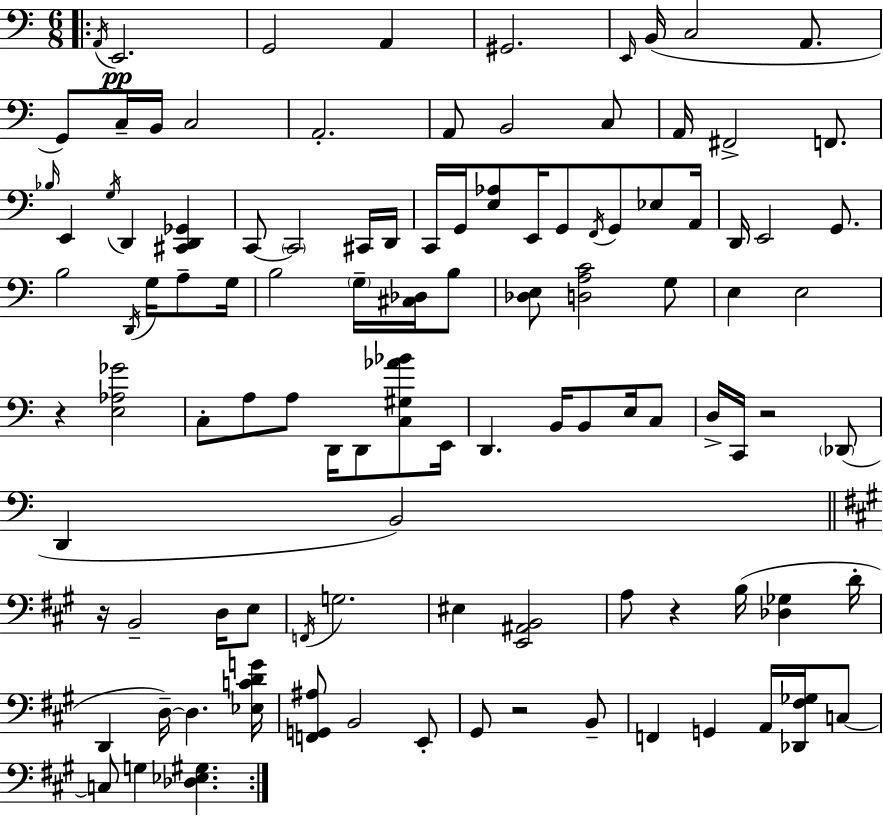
{
  \clef bass
  \numericTimeSignature
  \time 6/8
  \key c \major
  \repeat volta 2 { \bar ".|:" \acciaccatura { a,16 }\pp e,2. | g,2 a,4 | gis,2. | \grace { e,16 } b,16( c2 a,8. | \break g,8) c16-- b,16 c2 | a,2.-. | a,8 b,2 c8 | a,16 fis,2-> f,8. | \break \grace { bes16 } e,4 \acciaccatura { g16 } d,4 <cis, d, ges,>4 | c,8~ \parenthesize c,2 cis,16 d,16 | c,16 g,16 <e aes>8 e,16 g,8 \acciaccatura { f,16 } g,8 ees8 a,16 | d,16 e,2 g,8. | \break b2 \acciaccatura { d,16 } g16 a8-- g16 | b2 \parenthesize g16-- <cis des>16 b8 | <des e>8 <d a c'>2 g8 | e4 e2 | \break r4 <e aes ges'>2 | c8-. a8 a8 d,16 d,8 <c gis aes' bes'>8 e,16 | d,4. b,16 b,8 e16 c8 | d16-> c,16 r2 \parenthesize des,8( | \break d,4 b,2) | \bar "||" \break \key a \major r16 b,2-- d16 e8 | \acciaccatura { f,16 } g2. | eis4 <e, ais, b,>2 | a8 r4 b16( <des ges>4 d'16-. | \break d,4 d16--~) d4. <ees c' d' g'>16 | <f, g, ais>8 b,2 e,8-. | gis,8 r2 b,8-- | f,4 g,4 a,16 <des, fis ges>16 c8~ | \break c8 g4 <des ees gis>4. | }
}